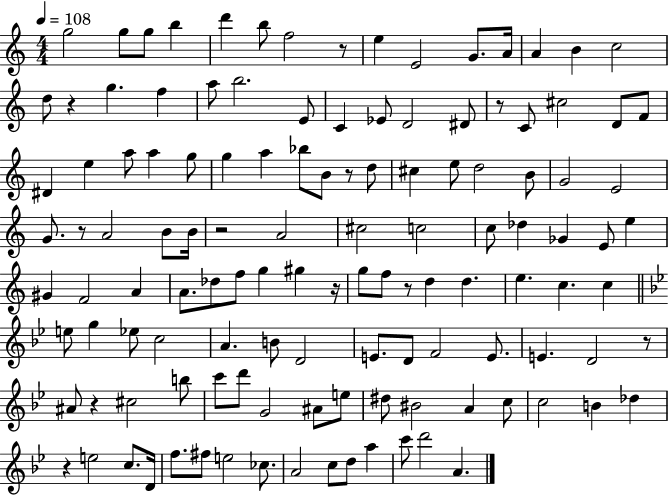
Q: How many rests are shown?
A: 11